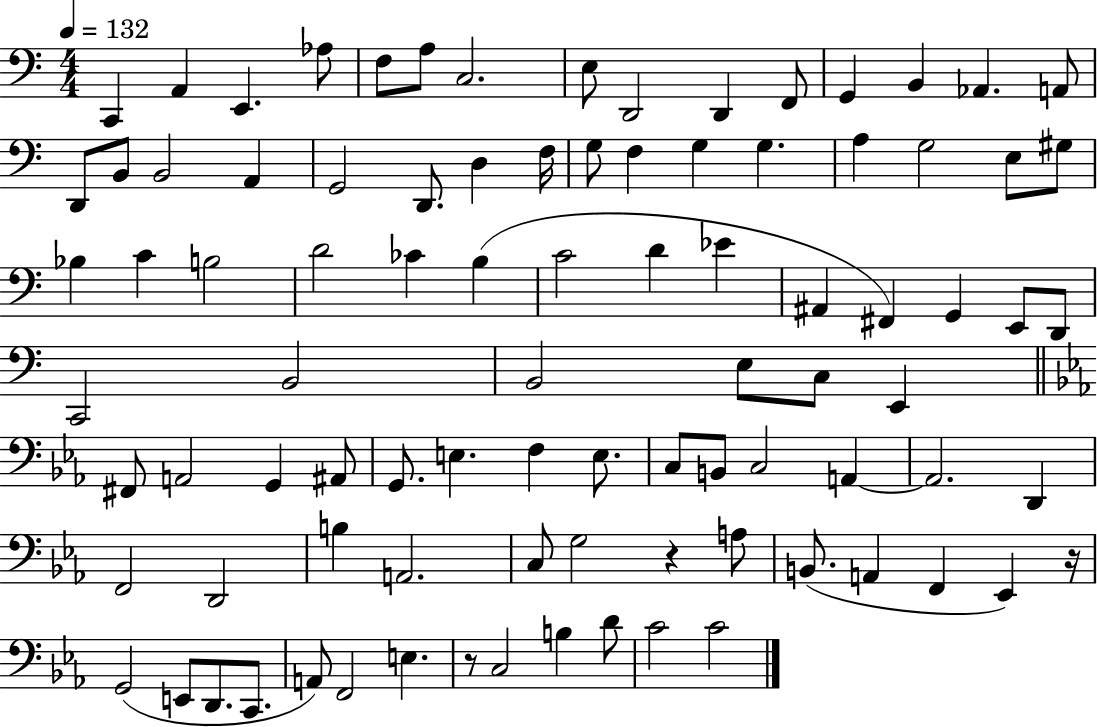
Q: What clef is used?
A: bass